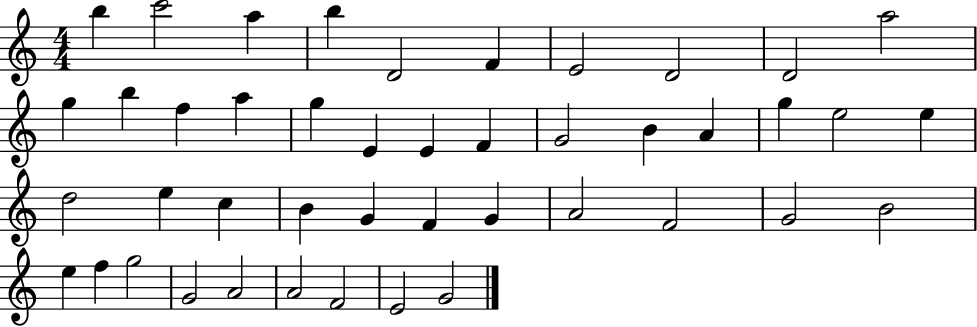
X:1
T:
M:4/4
L:1/8
K:C
b2 c'4 a2 | b2 D4 F2 | E4 D4 | D4 a4 |
g2 b2 f2 a2 | g2 E2 E2 F2 | G4 B2 A2 | g2 e4 e2 |
d4 e2 c2 | B2 G2 F2 G2 | A4 F4 | G4 B4 |
e2 f2 g4 | G4 A4 | A4 F4 | E4 G4 |]